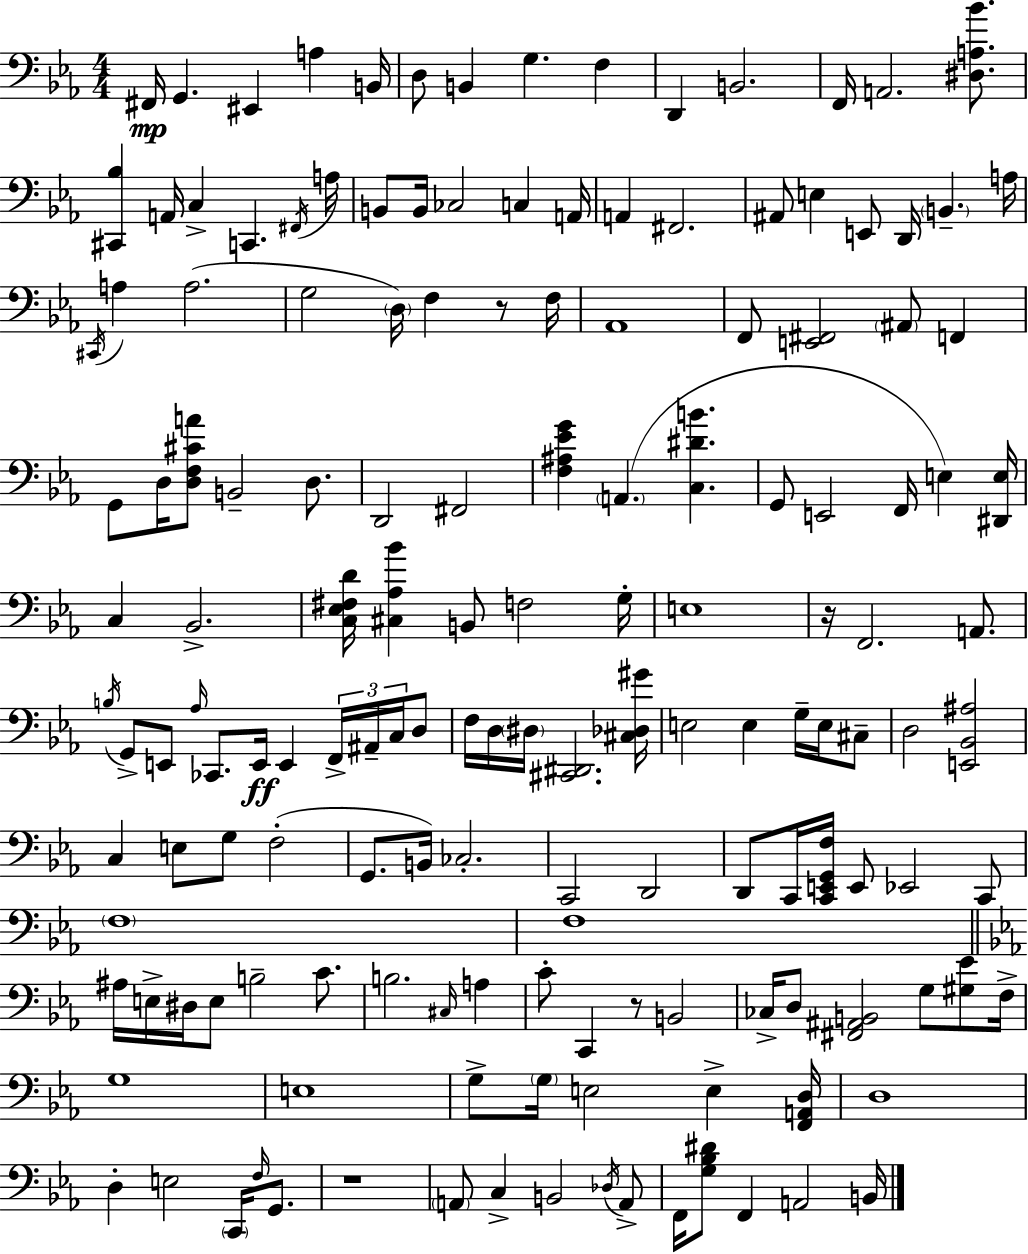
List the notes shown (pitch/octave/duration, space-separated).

F#2/s G2/q. E#2/q A3/q B2/s D3/e B2/q G3/q. F3/q D2/q B2/h. F2/s A2/h. [D#3,A3,Bb4]/e. [C#2,Bb3]/q A2/s C3/q C2/q. {F#2/s} A3/s B2/e B2/s Cb3/h C3/q A2/s A2/q F#2/h. A#2/e E3/q E2/e D2/s B2/q. A3/s {C#2/s} A3/q A3/h. G3/h D3/s F3/q R/e F3/s Ab2/w F2/e [E2,F#2]/h A#2/e F2/q G2/e D3/s [D3,F3,C#4,A4]/e B2/h D3/e. D2/h F#2/h [F3,A#3,Eb4,G4]/q A2/q. [C3,D#4,B4]/q. G2/e E2/h F2/s E3/q [D#2,E3]/s C3/q Bb2/h. [C3,Eb3,F#3,D4]/s [C#3,Ab3,Bb4]/q B2/e F3/h G3/s E3/w R/s F2/h. A2/e. {B3/s} G2/e E2/e {Ab3/s} Cb2/e. E2/s E2/q 3(F2/s A#2/s C3/s) D3/e F3/s D3/s D#3/s [C#2,D#2]/h. [C#3,Db3,G#4]/s E3/h E3/q G3/s E3/s C#3/e D3/h [E2,Bb2,A#3]/h C3/q E3/e G3/e F3/h G2/e. B2/s Cb3/h. C2/h D2/h D2/e C2/s [C2,E2,G2,F3]/s E2/e Eb2/h C2/e F3/w F3/w A#3/s E3/s D#3/s E3/e B3/h C4/e. B3/h. {C#3/s} A3/q C4/e C2/q R/e B2/h Cb3/s D3/e [F#2,A#2,B2]/h G3/e [G#3,Eb4]/e F3/s G3/w E3/w G3/e G3/s E3/h E3/q [F2,A2,D3]/s D3/w D3/q E3/h C2/s {F3/s} G2/e. R/w A2/e C3/q B2/h {Db3/s} A2/e F2/s [G3,Bb3,D#4]/e F2/q A2/h B2/s